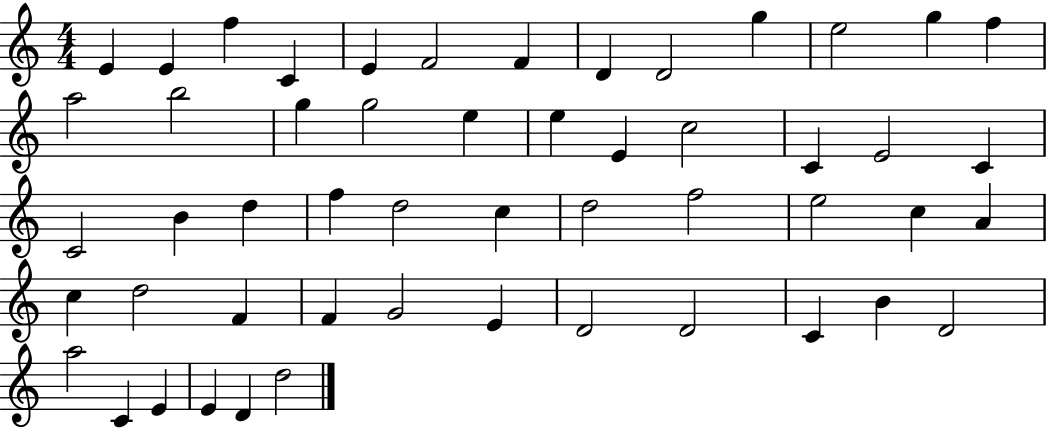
X:1
T:
M:4/4
L:1/8
K:C
E2 E2 f2 C2 | E2 F4 F2 | D2 D4 g2 | e4 g2 f2 |
a4 b4 | g2 g4 e2 | e2 E2 c4 | C2 E4 C2 |
C4 B2 d2 | f2 d4 c2 | d4 f4 | e4 c2 A2 |
c2 d4 F2 | F2 G4 E2 | D4 D4 | C2 B2 D4 |
a4 C2 E2 | E2 D2 d4 |]